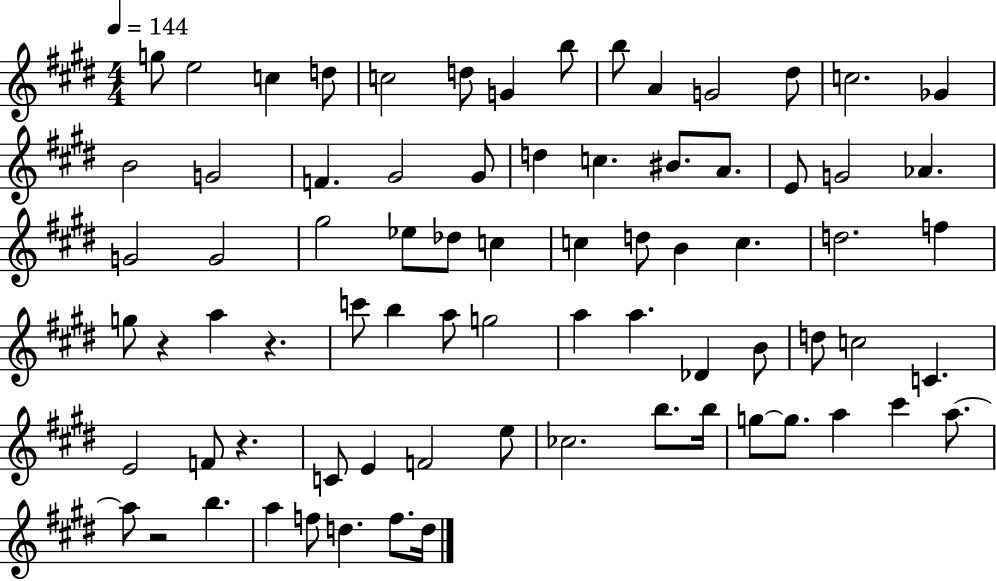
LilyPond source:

{
  \clef treble
  \numericTimeSignature
  \time 4/4
  \key e \major
  \tempo 4 = 144
  g''8 e''2 c''4 d''8 | c''2 d''8 g'4 b''8 | b''8 a'4 g'2 dis''8 | c''2. ges'4 | \break b'2 g'2 | f'4. gis'2 gis'8 | d''4 c''4. bis'8. a'8. | e'8 g'2 aes'4. | \break g'2 g'2 | gis''2 ees''8 des''8 c''4 | c''4 d''8 b'4 c''4. | d''2. f''4 | \break g''8 r4 a''4 r4. | c'''8 b''4 a''8 g''2 | a''4 a''4. des'4 b'8 | d''8 c''2 c'4. | \break e'2 f'8 r4. | c'8 e'4 f'2 e''8 | ces''2. b''8. b''16 | g''8~ g''8. a''4 cis'''4 a''8.~ | \break a''8 r2 b''4. | a''4 f''8 d''4. f''8. d''16 | \bar "|."
}